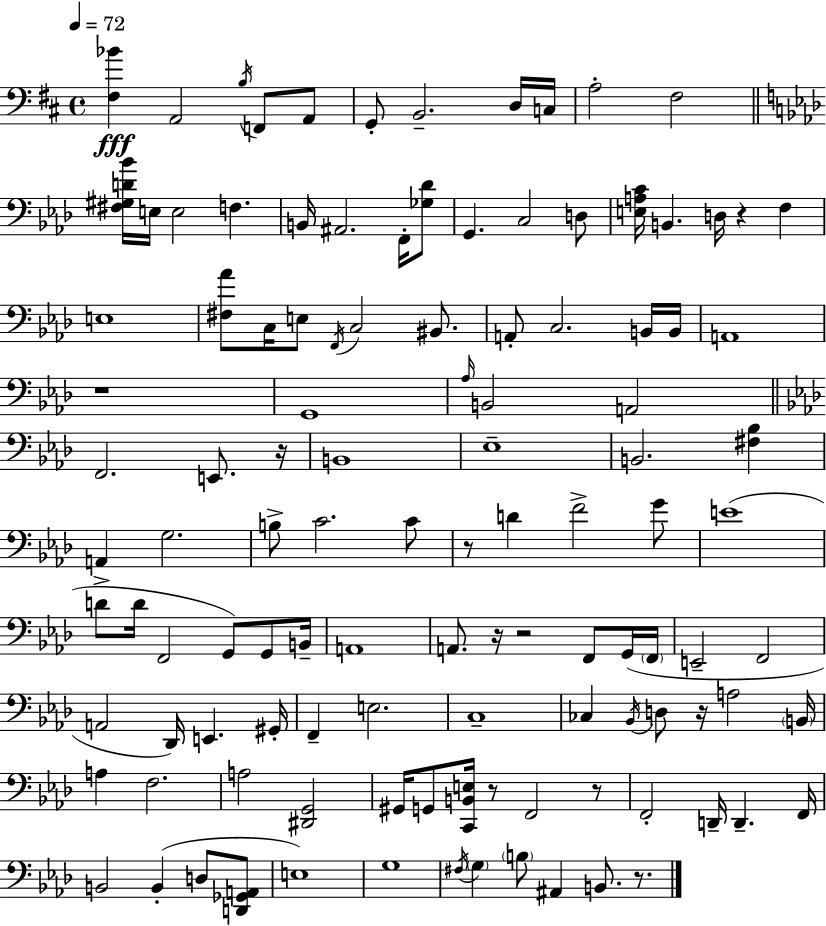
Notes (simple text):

[F#3,Bb4]/q A2/h {B3/s} F2/e A2/e G2/e B2/h. D3/s C3/s A3/h F#3/h [F#3,G#3,D4,Bb4]/s E3/s E3/h F3/q. B2/s A#2/h. F2/s [Gb3,Db4]/e G2/q. C3/h D3/e [E3,A3,C4]/s B2/q. D3/s R/q F3/q E3/w [F#3,Ab4]/e C3/s E3/e {F2/s} C3/h B#2/e. A2/e C3/h. B2/s B2/s A2/w R/w G2/w {Ab3/s} B2/h A2/h F2/h. E2/e. R/s B2/w Eb3/w B2/h. [F#3,Bb3]/q A2/q G3/h. B3/e C4/h. C4/e R/e D4/q F4/h G4/e E4/w D4/e D4/s F2/h G2/e G2/e B2/s A2/w A2/e. R/s R/h F2/e G2/s F2/s E2/h F2/h A2/h Db2/s E2/q. G#2/s F2/q E3/h. C3/w Cb3/q {Bb2/s} D3/e R/s A3/h B2/s A3/q F3/h. A3/h [D#2,G2]/h G#2/s G2/e [C2,B2,E3]/s R/e F2/h R/e F2/h D2/s D2/q. F2/s B2/h B2/q D3/e [D2,Gb2,A2]/e E3/w G3/w {F#3/s} G3/q B3/e A#2/q B2/e. R/e.